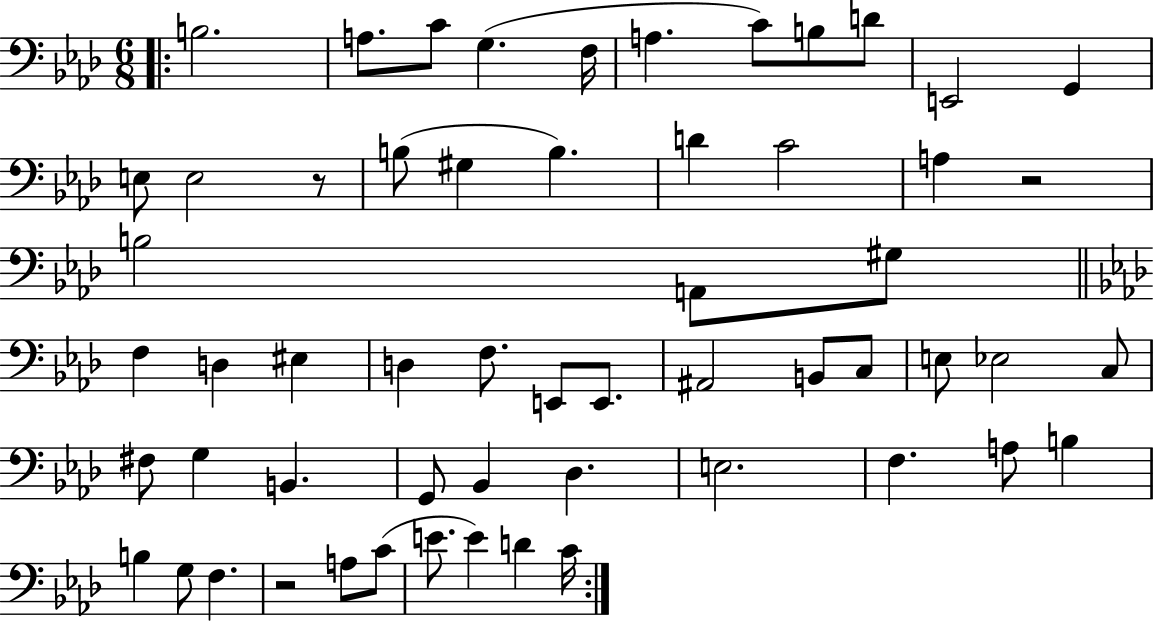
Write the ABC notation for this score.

X:1
T:
M:6/8
L:1/8
K:Ab clef=bass
|: =B,6 | =A,3/2 C (G,3 F,/2 | =A,3 C) =B, =D | =E,,4 G,,2 |
=E, =E,4 z | (=B, ^G,2 =B,3) | =D2 C4 | =A,2 z4 |
=B,4 =A,, ^G, ||
K:Fm clef=bass
F,2 =D,2 ^E,2 | =D,2 F,3/2 =E,, =E,,3/2 | ^A,,4 =B,, C, | =E, _E,4 C, |
^F, G,2 =B,,3 | G,, B,,2 D,3 | =E,6 | F,3 =A, =B,2 |
=B,2 G, F,3 | z4 =A, (C | =E3/2 =E2) =D2 C/2 :|